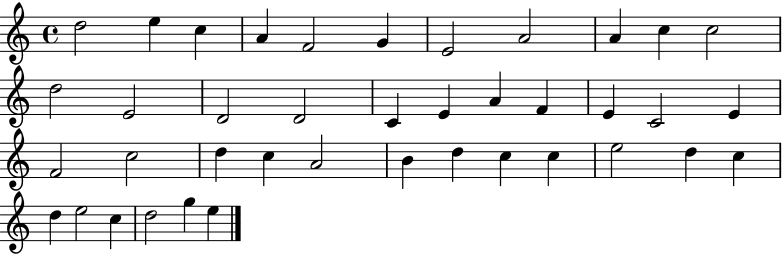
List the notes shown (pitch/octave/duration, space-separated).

D5/h E5/q C5/q A4/q F4/h G4/q E4/h A4/h A4/q C5/q C5/h D5/h E4/h D4/h D4/h C4/q E4/q A4/q F4/q E4/q C4/h E4/q F4/h C5/h D5/q C5/q A4/h B4/q D5/q C5/q C5/q E5/h D5/q C5/q D5/q E5/h C5/q D5/h G5/q E5/q